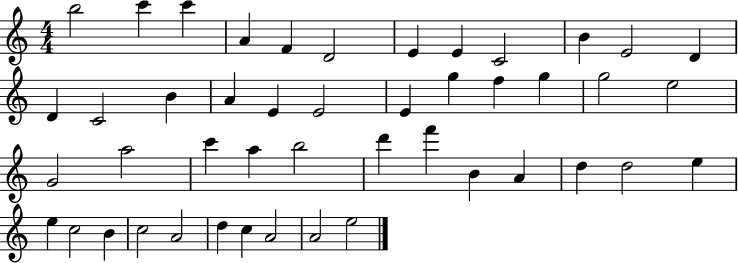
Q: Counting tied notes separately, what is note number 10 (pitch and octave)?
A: B4